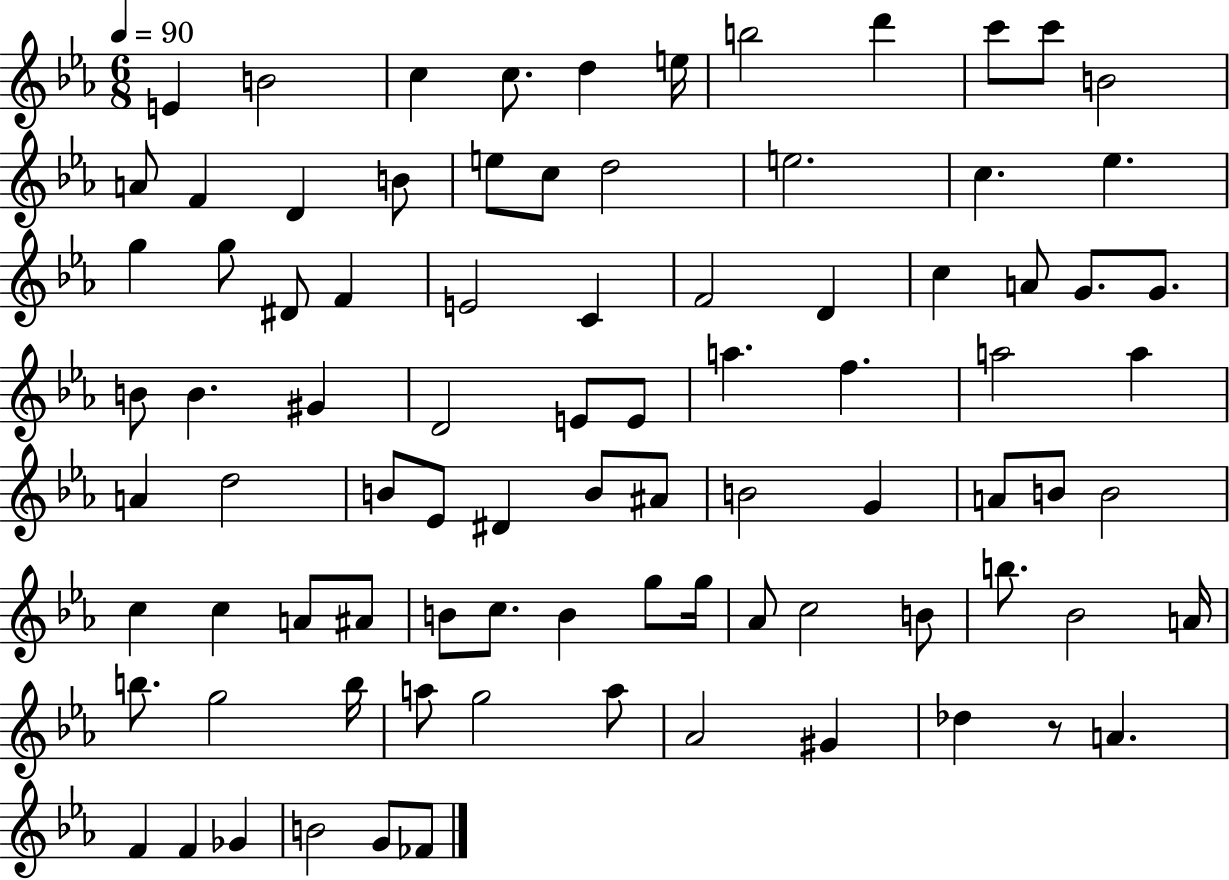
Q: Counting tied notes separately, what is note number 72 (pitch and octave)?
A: G5